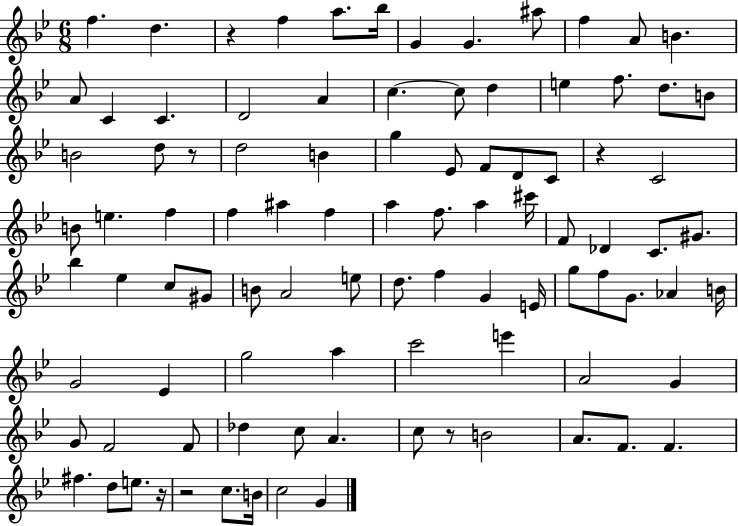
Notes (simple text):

F5/q. D5/q. R/q F5/q A5/e. Bb5/s G4/q G4/q. A#5/e F5/q A4/e B4/q. A4/e C4/q C4/q. D4/h A4/q C5/q. C5/e D5/q E5/q F5/e. D5/e. B4/e B4/h D5/e R/e D5/h B4/q G5/q Eb4/e F4/e D4/e C4/e R/q C4/h B4/e E5/q. F5/q F5/q A#5/q F5/q A5/q F5/e. A5/q C#6/s F4/e Db4/q C4/e. G#4/e. Bb5/q Eb5/q C5/e G#4/e B4/e A4/h E5/e D5/e. F5/q G4/q E4/s G5/e F5/e G4/e. Ab4/q B4/s G4/h Eb4/q G5/h A5/q C6/h E6/q A4/h G4/q G4/e F4/h F4/e Db5/q C5/e A4/q. C5/e R/e B4/h A4/e. F4/e. F4/q. F#5/q. D5/e E5/e. R/s R/h C5/e. B4/s C5/h G4/q